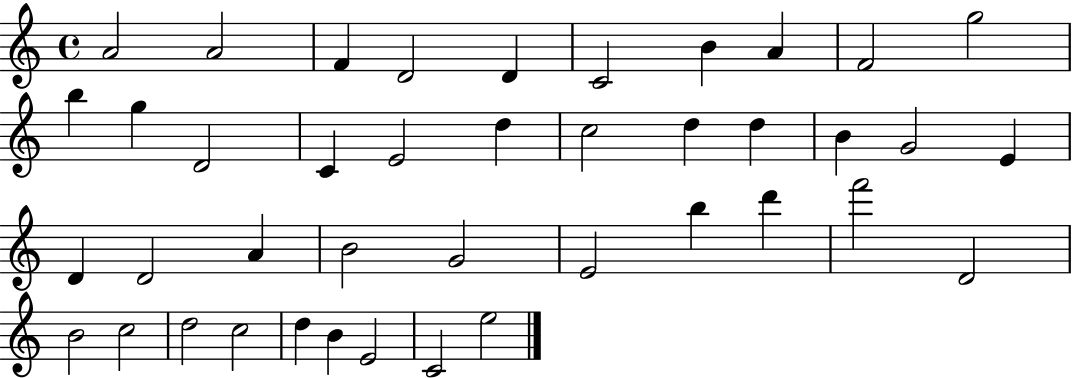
{
  \clef treble
  \time 4/4
  \defaultTimeSignature
  \key c \major
  a'2 a'2 | f'4 d'2 d'4 | c'2 b'4 a'4 | f'2 g''2 | \break b''4 g''4 d'2 | c'4 e'2 d''4 | c''2 d''4 d''4 | b'4 g'2 e'4 | \break d'4 d'2 a'4 | b'2 g'2 | e'2 b''4 d'''4 | f'''2 d'2 | \break b'2 c''2 | d''2 c''2 | d''4 b'4 e'2 | c'2 e''2 | \break \bar "|."
}